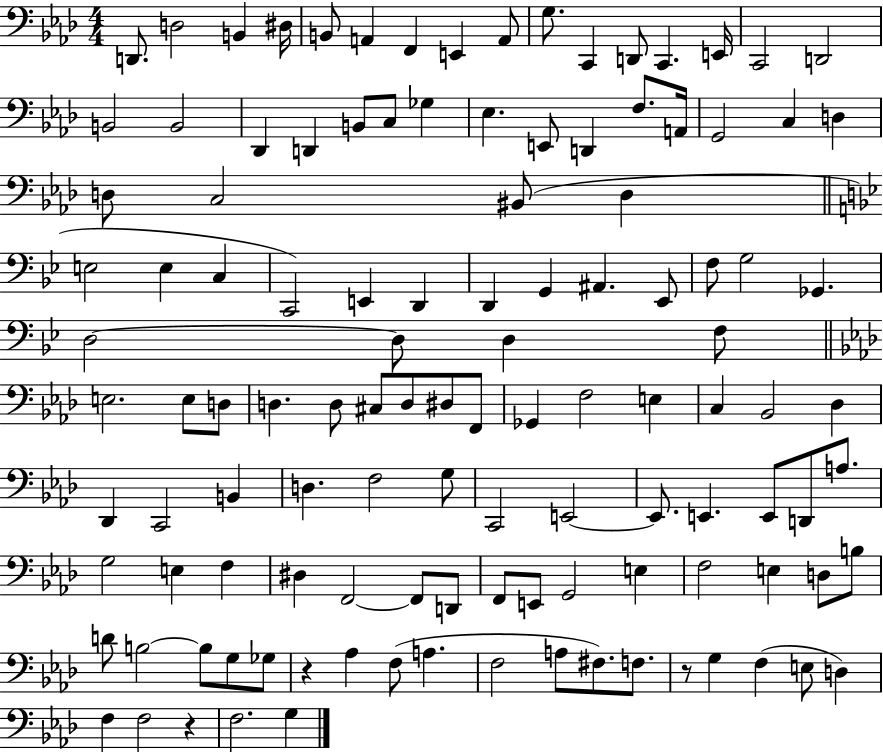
{
  \clef bass
  \numericTimeSignature
  \time 4/4
  \key aes \major
  d,8. d2 b,4 dis16 | b,8 a,4 f,4 e,4 a,8 | g8. c,4 d,8 c,4. e,16 | c,2 d,2 | \break b,2 b,2 | des,4 d,4 b,8 c8 ges4 | ees4. e,8 d,4 f8. a,16 | g,2 c4 d4 | \break d8 c2 bis,8( d4 | \bar "||" \break \key g \minor e2 e4 c4 | c,2) e,4 d,4 | d,4 g,4 ais,4. ees,8 | f8 g2 ges,4. | \break d2~ d8 d4 f8 | \bar "||" \break \key aes \major e2. e8 d8 | d4. d8 cis8 d8 dis8 f,8 | ges,4 f2 e4 | c4 bes,2 des4 | \break des,4 c,2 b,4 | d4. f2 g8 | c,2 e,2~ | e,8. e,4. e,8 d,8 a8. | \break g2 e4 f4 | dis4 f,2~ f,8 d,8 | f,8 e,8 g,2 e4 | f2 e4 d8 b8 | \break d'8 b2~ b8 g8 ges8 | r4 aes4 f8( a4. | f2 a8 fis8.) f8. | r8 g4 f4( e8 d4) | \break f4 f2 r4 | f2. g4 | \bar "|."
}